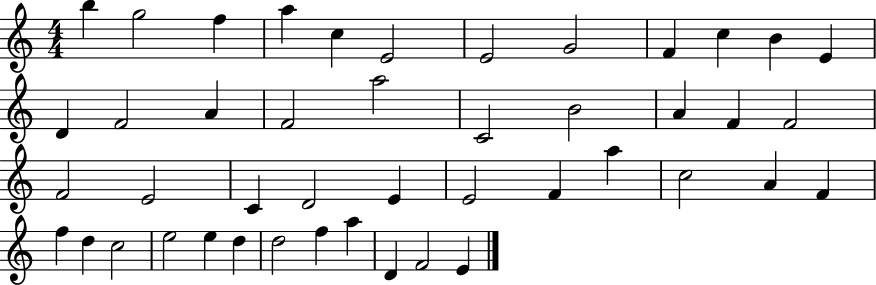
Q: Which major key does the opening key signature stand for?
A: C major